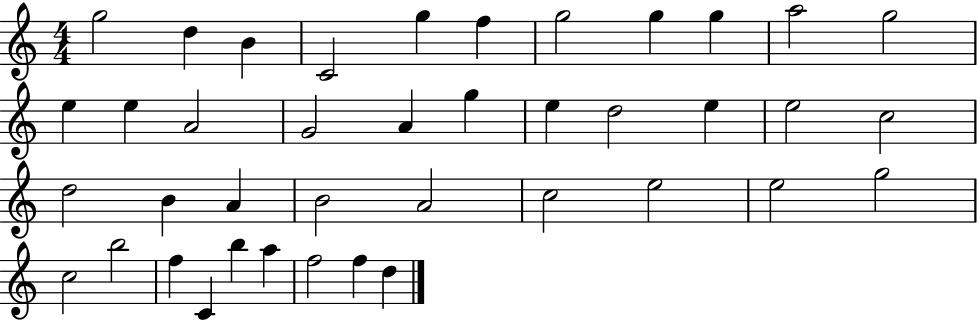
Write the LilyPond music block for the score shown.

{
  \clef treble
  \numericTimeSignature
  \time 4/4
  \key c \major
  g''2 d''4 b'4 | c'2 g''4 f''4 | g''2 g''4 g''4 | a''2 g''2 | \break e''4 e''4 a'2 | g'2 a'4 g''4 | e''4 d''2 e''4 | e''2 c''2 | \break d''2 b'4 a'4 | b'2 a'2 | c''2 e''2 | e''2 g''2 | \break c''2 b''2 | f''4 c'4 b''4 a''4 | f''2 f''4 d''4 | \bar "|."
}